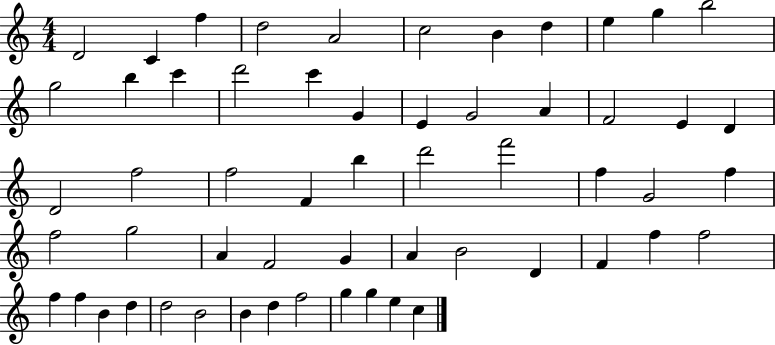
X:1
T:
M:4/4
L:1/8
K:C
D4 C2 f2 | d4 A4 | c4 B2 d2 | e2 g2 b4 |
g4 b2 c'2 | d'4 c'2 G2 | E2 G4 A2 | F4 E2 D2 |
D4 f4 | f4 F2 b2 | d'4 f'4 | f2 G4 f2 |
f4 g4 | A2 F4 G2 | A2 B4 D2 | F2 f2 f4 |
f2 f2 B2 d2 | d4 B4 | B2 d2 f4 | g2 g2 e2 c2 |]